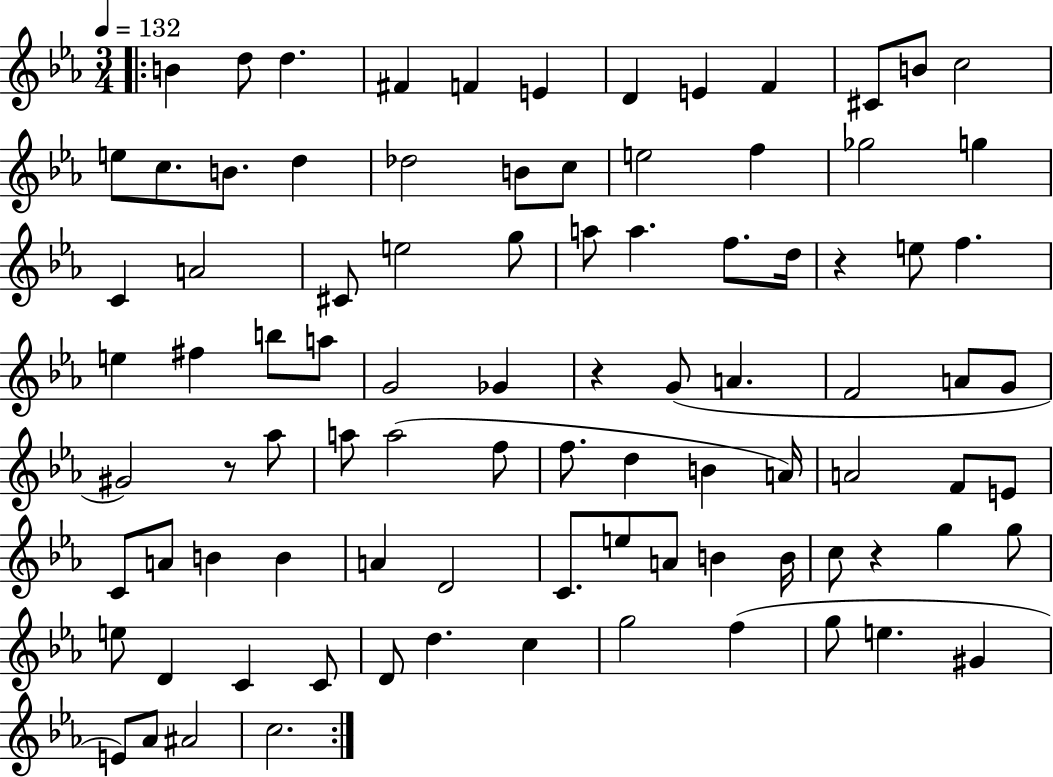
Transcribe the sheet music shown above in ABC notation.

X:1
T:
M:3/4
L:1/8
Q:1/4=132
K:Eb
|: =B2 d d3 | ^F2 =F2 =E2 | D2 =E2 F2 | ^C =B =c4 |
=e c3/2 =B3/2 d2 | _d4 =B c | =e4 f2 | _g4 =g2 |
C2 =A4 | ^C =e4 g | =a =a3 f3/2 d/2 | z2 =e f3 |
=e2 ^f2 =b =a | G4 _G2 | z2 (G =A3 | F4 =A G |
^G4) z a | =a (=a4 f | f3/2 d2 =B2 =A/2) | =A4 F =E |
C =A =B2 =B2 | =A2 D4 | C3/2 =e =A =B2 =B/2 | c z2 g2 g |
=e D2 C2 C | D d3 c2 | g4 (f2 | g =e3 ^G2 |
=E) A ^A4 | c6 :|